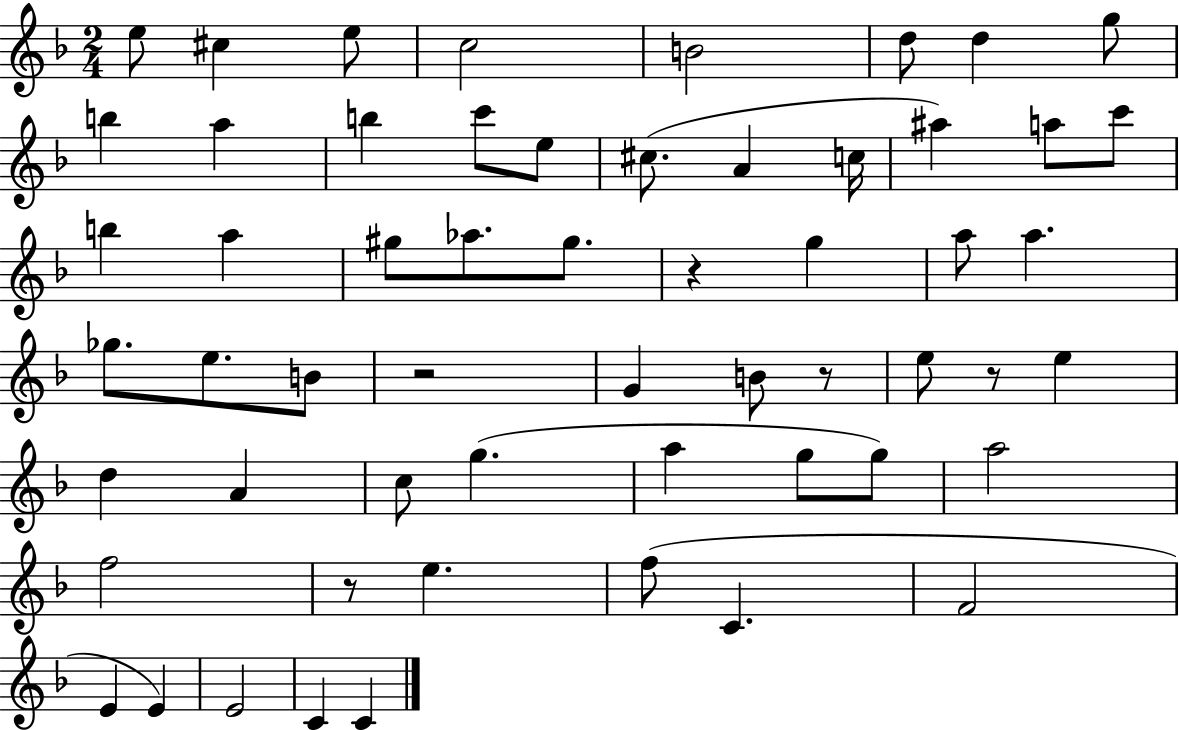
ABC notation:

X:1
T:
M:2/4
L:1/8
K:F
e ^c2 e | c4 | =B4 | d d2 g |
=b2 a2 | =b2 c' e | (^c3/2 A2 =c/2 | ^a2) =a c' |
=b2 a2 | ^g _a3/2 ^g3/2 | z2 g2 | a a3 |
_g3/2 e3/2 =B | z4 | G2 =B z | e z e2 |
d2 A2 | c (g3 | a2 g g) | a4 |
f4 | z e3 | (f C3 | F4 |
E2 E2) | E4 | C2 C2 |]